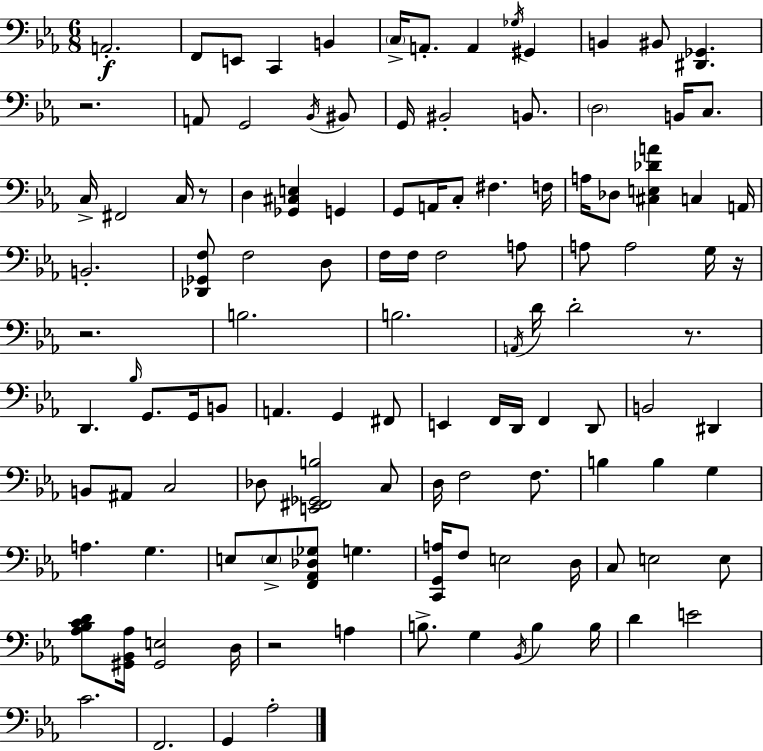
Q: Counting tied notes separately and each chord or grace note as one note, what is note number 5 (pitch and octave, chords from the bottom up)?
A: B2